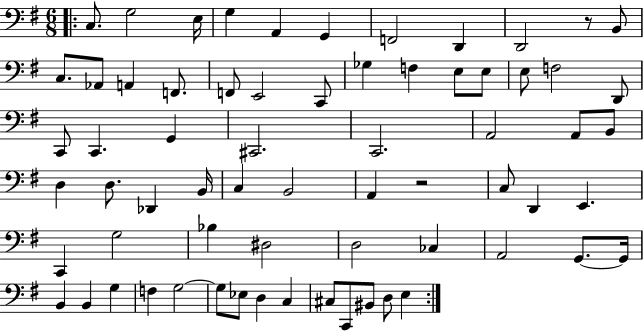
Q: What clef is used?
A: bass